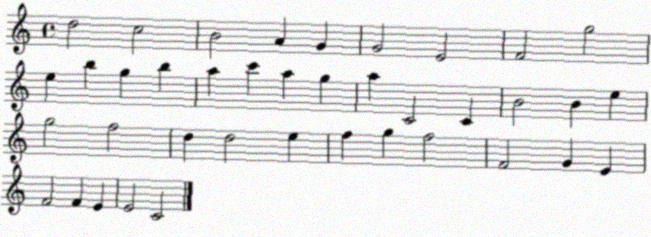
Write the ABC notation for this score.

X:1
T:
M:C
L:1/8
K:C
d4 c4 | B4 A2 G2 | G4 E4 | F4 g4 |
e2 b2 g2 b2 | a2 c'2 a2 g2 | a2 C4 C2 | B4 B2 e2 |
g4 f4 | d2 d4 e2 | f2 g2 f4 | F4 G2 E2 |
F4 F2 E2 | E4 C4 |]